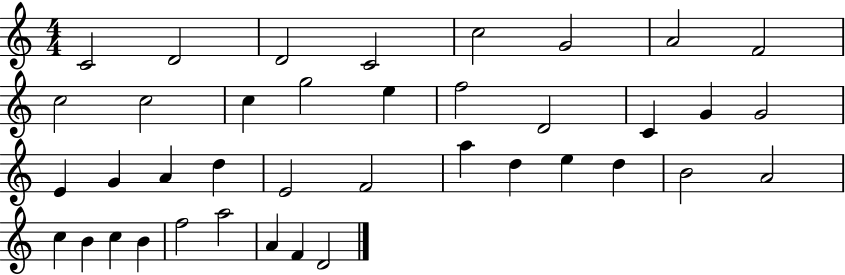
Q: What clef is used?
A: treble